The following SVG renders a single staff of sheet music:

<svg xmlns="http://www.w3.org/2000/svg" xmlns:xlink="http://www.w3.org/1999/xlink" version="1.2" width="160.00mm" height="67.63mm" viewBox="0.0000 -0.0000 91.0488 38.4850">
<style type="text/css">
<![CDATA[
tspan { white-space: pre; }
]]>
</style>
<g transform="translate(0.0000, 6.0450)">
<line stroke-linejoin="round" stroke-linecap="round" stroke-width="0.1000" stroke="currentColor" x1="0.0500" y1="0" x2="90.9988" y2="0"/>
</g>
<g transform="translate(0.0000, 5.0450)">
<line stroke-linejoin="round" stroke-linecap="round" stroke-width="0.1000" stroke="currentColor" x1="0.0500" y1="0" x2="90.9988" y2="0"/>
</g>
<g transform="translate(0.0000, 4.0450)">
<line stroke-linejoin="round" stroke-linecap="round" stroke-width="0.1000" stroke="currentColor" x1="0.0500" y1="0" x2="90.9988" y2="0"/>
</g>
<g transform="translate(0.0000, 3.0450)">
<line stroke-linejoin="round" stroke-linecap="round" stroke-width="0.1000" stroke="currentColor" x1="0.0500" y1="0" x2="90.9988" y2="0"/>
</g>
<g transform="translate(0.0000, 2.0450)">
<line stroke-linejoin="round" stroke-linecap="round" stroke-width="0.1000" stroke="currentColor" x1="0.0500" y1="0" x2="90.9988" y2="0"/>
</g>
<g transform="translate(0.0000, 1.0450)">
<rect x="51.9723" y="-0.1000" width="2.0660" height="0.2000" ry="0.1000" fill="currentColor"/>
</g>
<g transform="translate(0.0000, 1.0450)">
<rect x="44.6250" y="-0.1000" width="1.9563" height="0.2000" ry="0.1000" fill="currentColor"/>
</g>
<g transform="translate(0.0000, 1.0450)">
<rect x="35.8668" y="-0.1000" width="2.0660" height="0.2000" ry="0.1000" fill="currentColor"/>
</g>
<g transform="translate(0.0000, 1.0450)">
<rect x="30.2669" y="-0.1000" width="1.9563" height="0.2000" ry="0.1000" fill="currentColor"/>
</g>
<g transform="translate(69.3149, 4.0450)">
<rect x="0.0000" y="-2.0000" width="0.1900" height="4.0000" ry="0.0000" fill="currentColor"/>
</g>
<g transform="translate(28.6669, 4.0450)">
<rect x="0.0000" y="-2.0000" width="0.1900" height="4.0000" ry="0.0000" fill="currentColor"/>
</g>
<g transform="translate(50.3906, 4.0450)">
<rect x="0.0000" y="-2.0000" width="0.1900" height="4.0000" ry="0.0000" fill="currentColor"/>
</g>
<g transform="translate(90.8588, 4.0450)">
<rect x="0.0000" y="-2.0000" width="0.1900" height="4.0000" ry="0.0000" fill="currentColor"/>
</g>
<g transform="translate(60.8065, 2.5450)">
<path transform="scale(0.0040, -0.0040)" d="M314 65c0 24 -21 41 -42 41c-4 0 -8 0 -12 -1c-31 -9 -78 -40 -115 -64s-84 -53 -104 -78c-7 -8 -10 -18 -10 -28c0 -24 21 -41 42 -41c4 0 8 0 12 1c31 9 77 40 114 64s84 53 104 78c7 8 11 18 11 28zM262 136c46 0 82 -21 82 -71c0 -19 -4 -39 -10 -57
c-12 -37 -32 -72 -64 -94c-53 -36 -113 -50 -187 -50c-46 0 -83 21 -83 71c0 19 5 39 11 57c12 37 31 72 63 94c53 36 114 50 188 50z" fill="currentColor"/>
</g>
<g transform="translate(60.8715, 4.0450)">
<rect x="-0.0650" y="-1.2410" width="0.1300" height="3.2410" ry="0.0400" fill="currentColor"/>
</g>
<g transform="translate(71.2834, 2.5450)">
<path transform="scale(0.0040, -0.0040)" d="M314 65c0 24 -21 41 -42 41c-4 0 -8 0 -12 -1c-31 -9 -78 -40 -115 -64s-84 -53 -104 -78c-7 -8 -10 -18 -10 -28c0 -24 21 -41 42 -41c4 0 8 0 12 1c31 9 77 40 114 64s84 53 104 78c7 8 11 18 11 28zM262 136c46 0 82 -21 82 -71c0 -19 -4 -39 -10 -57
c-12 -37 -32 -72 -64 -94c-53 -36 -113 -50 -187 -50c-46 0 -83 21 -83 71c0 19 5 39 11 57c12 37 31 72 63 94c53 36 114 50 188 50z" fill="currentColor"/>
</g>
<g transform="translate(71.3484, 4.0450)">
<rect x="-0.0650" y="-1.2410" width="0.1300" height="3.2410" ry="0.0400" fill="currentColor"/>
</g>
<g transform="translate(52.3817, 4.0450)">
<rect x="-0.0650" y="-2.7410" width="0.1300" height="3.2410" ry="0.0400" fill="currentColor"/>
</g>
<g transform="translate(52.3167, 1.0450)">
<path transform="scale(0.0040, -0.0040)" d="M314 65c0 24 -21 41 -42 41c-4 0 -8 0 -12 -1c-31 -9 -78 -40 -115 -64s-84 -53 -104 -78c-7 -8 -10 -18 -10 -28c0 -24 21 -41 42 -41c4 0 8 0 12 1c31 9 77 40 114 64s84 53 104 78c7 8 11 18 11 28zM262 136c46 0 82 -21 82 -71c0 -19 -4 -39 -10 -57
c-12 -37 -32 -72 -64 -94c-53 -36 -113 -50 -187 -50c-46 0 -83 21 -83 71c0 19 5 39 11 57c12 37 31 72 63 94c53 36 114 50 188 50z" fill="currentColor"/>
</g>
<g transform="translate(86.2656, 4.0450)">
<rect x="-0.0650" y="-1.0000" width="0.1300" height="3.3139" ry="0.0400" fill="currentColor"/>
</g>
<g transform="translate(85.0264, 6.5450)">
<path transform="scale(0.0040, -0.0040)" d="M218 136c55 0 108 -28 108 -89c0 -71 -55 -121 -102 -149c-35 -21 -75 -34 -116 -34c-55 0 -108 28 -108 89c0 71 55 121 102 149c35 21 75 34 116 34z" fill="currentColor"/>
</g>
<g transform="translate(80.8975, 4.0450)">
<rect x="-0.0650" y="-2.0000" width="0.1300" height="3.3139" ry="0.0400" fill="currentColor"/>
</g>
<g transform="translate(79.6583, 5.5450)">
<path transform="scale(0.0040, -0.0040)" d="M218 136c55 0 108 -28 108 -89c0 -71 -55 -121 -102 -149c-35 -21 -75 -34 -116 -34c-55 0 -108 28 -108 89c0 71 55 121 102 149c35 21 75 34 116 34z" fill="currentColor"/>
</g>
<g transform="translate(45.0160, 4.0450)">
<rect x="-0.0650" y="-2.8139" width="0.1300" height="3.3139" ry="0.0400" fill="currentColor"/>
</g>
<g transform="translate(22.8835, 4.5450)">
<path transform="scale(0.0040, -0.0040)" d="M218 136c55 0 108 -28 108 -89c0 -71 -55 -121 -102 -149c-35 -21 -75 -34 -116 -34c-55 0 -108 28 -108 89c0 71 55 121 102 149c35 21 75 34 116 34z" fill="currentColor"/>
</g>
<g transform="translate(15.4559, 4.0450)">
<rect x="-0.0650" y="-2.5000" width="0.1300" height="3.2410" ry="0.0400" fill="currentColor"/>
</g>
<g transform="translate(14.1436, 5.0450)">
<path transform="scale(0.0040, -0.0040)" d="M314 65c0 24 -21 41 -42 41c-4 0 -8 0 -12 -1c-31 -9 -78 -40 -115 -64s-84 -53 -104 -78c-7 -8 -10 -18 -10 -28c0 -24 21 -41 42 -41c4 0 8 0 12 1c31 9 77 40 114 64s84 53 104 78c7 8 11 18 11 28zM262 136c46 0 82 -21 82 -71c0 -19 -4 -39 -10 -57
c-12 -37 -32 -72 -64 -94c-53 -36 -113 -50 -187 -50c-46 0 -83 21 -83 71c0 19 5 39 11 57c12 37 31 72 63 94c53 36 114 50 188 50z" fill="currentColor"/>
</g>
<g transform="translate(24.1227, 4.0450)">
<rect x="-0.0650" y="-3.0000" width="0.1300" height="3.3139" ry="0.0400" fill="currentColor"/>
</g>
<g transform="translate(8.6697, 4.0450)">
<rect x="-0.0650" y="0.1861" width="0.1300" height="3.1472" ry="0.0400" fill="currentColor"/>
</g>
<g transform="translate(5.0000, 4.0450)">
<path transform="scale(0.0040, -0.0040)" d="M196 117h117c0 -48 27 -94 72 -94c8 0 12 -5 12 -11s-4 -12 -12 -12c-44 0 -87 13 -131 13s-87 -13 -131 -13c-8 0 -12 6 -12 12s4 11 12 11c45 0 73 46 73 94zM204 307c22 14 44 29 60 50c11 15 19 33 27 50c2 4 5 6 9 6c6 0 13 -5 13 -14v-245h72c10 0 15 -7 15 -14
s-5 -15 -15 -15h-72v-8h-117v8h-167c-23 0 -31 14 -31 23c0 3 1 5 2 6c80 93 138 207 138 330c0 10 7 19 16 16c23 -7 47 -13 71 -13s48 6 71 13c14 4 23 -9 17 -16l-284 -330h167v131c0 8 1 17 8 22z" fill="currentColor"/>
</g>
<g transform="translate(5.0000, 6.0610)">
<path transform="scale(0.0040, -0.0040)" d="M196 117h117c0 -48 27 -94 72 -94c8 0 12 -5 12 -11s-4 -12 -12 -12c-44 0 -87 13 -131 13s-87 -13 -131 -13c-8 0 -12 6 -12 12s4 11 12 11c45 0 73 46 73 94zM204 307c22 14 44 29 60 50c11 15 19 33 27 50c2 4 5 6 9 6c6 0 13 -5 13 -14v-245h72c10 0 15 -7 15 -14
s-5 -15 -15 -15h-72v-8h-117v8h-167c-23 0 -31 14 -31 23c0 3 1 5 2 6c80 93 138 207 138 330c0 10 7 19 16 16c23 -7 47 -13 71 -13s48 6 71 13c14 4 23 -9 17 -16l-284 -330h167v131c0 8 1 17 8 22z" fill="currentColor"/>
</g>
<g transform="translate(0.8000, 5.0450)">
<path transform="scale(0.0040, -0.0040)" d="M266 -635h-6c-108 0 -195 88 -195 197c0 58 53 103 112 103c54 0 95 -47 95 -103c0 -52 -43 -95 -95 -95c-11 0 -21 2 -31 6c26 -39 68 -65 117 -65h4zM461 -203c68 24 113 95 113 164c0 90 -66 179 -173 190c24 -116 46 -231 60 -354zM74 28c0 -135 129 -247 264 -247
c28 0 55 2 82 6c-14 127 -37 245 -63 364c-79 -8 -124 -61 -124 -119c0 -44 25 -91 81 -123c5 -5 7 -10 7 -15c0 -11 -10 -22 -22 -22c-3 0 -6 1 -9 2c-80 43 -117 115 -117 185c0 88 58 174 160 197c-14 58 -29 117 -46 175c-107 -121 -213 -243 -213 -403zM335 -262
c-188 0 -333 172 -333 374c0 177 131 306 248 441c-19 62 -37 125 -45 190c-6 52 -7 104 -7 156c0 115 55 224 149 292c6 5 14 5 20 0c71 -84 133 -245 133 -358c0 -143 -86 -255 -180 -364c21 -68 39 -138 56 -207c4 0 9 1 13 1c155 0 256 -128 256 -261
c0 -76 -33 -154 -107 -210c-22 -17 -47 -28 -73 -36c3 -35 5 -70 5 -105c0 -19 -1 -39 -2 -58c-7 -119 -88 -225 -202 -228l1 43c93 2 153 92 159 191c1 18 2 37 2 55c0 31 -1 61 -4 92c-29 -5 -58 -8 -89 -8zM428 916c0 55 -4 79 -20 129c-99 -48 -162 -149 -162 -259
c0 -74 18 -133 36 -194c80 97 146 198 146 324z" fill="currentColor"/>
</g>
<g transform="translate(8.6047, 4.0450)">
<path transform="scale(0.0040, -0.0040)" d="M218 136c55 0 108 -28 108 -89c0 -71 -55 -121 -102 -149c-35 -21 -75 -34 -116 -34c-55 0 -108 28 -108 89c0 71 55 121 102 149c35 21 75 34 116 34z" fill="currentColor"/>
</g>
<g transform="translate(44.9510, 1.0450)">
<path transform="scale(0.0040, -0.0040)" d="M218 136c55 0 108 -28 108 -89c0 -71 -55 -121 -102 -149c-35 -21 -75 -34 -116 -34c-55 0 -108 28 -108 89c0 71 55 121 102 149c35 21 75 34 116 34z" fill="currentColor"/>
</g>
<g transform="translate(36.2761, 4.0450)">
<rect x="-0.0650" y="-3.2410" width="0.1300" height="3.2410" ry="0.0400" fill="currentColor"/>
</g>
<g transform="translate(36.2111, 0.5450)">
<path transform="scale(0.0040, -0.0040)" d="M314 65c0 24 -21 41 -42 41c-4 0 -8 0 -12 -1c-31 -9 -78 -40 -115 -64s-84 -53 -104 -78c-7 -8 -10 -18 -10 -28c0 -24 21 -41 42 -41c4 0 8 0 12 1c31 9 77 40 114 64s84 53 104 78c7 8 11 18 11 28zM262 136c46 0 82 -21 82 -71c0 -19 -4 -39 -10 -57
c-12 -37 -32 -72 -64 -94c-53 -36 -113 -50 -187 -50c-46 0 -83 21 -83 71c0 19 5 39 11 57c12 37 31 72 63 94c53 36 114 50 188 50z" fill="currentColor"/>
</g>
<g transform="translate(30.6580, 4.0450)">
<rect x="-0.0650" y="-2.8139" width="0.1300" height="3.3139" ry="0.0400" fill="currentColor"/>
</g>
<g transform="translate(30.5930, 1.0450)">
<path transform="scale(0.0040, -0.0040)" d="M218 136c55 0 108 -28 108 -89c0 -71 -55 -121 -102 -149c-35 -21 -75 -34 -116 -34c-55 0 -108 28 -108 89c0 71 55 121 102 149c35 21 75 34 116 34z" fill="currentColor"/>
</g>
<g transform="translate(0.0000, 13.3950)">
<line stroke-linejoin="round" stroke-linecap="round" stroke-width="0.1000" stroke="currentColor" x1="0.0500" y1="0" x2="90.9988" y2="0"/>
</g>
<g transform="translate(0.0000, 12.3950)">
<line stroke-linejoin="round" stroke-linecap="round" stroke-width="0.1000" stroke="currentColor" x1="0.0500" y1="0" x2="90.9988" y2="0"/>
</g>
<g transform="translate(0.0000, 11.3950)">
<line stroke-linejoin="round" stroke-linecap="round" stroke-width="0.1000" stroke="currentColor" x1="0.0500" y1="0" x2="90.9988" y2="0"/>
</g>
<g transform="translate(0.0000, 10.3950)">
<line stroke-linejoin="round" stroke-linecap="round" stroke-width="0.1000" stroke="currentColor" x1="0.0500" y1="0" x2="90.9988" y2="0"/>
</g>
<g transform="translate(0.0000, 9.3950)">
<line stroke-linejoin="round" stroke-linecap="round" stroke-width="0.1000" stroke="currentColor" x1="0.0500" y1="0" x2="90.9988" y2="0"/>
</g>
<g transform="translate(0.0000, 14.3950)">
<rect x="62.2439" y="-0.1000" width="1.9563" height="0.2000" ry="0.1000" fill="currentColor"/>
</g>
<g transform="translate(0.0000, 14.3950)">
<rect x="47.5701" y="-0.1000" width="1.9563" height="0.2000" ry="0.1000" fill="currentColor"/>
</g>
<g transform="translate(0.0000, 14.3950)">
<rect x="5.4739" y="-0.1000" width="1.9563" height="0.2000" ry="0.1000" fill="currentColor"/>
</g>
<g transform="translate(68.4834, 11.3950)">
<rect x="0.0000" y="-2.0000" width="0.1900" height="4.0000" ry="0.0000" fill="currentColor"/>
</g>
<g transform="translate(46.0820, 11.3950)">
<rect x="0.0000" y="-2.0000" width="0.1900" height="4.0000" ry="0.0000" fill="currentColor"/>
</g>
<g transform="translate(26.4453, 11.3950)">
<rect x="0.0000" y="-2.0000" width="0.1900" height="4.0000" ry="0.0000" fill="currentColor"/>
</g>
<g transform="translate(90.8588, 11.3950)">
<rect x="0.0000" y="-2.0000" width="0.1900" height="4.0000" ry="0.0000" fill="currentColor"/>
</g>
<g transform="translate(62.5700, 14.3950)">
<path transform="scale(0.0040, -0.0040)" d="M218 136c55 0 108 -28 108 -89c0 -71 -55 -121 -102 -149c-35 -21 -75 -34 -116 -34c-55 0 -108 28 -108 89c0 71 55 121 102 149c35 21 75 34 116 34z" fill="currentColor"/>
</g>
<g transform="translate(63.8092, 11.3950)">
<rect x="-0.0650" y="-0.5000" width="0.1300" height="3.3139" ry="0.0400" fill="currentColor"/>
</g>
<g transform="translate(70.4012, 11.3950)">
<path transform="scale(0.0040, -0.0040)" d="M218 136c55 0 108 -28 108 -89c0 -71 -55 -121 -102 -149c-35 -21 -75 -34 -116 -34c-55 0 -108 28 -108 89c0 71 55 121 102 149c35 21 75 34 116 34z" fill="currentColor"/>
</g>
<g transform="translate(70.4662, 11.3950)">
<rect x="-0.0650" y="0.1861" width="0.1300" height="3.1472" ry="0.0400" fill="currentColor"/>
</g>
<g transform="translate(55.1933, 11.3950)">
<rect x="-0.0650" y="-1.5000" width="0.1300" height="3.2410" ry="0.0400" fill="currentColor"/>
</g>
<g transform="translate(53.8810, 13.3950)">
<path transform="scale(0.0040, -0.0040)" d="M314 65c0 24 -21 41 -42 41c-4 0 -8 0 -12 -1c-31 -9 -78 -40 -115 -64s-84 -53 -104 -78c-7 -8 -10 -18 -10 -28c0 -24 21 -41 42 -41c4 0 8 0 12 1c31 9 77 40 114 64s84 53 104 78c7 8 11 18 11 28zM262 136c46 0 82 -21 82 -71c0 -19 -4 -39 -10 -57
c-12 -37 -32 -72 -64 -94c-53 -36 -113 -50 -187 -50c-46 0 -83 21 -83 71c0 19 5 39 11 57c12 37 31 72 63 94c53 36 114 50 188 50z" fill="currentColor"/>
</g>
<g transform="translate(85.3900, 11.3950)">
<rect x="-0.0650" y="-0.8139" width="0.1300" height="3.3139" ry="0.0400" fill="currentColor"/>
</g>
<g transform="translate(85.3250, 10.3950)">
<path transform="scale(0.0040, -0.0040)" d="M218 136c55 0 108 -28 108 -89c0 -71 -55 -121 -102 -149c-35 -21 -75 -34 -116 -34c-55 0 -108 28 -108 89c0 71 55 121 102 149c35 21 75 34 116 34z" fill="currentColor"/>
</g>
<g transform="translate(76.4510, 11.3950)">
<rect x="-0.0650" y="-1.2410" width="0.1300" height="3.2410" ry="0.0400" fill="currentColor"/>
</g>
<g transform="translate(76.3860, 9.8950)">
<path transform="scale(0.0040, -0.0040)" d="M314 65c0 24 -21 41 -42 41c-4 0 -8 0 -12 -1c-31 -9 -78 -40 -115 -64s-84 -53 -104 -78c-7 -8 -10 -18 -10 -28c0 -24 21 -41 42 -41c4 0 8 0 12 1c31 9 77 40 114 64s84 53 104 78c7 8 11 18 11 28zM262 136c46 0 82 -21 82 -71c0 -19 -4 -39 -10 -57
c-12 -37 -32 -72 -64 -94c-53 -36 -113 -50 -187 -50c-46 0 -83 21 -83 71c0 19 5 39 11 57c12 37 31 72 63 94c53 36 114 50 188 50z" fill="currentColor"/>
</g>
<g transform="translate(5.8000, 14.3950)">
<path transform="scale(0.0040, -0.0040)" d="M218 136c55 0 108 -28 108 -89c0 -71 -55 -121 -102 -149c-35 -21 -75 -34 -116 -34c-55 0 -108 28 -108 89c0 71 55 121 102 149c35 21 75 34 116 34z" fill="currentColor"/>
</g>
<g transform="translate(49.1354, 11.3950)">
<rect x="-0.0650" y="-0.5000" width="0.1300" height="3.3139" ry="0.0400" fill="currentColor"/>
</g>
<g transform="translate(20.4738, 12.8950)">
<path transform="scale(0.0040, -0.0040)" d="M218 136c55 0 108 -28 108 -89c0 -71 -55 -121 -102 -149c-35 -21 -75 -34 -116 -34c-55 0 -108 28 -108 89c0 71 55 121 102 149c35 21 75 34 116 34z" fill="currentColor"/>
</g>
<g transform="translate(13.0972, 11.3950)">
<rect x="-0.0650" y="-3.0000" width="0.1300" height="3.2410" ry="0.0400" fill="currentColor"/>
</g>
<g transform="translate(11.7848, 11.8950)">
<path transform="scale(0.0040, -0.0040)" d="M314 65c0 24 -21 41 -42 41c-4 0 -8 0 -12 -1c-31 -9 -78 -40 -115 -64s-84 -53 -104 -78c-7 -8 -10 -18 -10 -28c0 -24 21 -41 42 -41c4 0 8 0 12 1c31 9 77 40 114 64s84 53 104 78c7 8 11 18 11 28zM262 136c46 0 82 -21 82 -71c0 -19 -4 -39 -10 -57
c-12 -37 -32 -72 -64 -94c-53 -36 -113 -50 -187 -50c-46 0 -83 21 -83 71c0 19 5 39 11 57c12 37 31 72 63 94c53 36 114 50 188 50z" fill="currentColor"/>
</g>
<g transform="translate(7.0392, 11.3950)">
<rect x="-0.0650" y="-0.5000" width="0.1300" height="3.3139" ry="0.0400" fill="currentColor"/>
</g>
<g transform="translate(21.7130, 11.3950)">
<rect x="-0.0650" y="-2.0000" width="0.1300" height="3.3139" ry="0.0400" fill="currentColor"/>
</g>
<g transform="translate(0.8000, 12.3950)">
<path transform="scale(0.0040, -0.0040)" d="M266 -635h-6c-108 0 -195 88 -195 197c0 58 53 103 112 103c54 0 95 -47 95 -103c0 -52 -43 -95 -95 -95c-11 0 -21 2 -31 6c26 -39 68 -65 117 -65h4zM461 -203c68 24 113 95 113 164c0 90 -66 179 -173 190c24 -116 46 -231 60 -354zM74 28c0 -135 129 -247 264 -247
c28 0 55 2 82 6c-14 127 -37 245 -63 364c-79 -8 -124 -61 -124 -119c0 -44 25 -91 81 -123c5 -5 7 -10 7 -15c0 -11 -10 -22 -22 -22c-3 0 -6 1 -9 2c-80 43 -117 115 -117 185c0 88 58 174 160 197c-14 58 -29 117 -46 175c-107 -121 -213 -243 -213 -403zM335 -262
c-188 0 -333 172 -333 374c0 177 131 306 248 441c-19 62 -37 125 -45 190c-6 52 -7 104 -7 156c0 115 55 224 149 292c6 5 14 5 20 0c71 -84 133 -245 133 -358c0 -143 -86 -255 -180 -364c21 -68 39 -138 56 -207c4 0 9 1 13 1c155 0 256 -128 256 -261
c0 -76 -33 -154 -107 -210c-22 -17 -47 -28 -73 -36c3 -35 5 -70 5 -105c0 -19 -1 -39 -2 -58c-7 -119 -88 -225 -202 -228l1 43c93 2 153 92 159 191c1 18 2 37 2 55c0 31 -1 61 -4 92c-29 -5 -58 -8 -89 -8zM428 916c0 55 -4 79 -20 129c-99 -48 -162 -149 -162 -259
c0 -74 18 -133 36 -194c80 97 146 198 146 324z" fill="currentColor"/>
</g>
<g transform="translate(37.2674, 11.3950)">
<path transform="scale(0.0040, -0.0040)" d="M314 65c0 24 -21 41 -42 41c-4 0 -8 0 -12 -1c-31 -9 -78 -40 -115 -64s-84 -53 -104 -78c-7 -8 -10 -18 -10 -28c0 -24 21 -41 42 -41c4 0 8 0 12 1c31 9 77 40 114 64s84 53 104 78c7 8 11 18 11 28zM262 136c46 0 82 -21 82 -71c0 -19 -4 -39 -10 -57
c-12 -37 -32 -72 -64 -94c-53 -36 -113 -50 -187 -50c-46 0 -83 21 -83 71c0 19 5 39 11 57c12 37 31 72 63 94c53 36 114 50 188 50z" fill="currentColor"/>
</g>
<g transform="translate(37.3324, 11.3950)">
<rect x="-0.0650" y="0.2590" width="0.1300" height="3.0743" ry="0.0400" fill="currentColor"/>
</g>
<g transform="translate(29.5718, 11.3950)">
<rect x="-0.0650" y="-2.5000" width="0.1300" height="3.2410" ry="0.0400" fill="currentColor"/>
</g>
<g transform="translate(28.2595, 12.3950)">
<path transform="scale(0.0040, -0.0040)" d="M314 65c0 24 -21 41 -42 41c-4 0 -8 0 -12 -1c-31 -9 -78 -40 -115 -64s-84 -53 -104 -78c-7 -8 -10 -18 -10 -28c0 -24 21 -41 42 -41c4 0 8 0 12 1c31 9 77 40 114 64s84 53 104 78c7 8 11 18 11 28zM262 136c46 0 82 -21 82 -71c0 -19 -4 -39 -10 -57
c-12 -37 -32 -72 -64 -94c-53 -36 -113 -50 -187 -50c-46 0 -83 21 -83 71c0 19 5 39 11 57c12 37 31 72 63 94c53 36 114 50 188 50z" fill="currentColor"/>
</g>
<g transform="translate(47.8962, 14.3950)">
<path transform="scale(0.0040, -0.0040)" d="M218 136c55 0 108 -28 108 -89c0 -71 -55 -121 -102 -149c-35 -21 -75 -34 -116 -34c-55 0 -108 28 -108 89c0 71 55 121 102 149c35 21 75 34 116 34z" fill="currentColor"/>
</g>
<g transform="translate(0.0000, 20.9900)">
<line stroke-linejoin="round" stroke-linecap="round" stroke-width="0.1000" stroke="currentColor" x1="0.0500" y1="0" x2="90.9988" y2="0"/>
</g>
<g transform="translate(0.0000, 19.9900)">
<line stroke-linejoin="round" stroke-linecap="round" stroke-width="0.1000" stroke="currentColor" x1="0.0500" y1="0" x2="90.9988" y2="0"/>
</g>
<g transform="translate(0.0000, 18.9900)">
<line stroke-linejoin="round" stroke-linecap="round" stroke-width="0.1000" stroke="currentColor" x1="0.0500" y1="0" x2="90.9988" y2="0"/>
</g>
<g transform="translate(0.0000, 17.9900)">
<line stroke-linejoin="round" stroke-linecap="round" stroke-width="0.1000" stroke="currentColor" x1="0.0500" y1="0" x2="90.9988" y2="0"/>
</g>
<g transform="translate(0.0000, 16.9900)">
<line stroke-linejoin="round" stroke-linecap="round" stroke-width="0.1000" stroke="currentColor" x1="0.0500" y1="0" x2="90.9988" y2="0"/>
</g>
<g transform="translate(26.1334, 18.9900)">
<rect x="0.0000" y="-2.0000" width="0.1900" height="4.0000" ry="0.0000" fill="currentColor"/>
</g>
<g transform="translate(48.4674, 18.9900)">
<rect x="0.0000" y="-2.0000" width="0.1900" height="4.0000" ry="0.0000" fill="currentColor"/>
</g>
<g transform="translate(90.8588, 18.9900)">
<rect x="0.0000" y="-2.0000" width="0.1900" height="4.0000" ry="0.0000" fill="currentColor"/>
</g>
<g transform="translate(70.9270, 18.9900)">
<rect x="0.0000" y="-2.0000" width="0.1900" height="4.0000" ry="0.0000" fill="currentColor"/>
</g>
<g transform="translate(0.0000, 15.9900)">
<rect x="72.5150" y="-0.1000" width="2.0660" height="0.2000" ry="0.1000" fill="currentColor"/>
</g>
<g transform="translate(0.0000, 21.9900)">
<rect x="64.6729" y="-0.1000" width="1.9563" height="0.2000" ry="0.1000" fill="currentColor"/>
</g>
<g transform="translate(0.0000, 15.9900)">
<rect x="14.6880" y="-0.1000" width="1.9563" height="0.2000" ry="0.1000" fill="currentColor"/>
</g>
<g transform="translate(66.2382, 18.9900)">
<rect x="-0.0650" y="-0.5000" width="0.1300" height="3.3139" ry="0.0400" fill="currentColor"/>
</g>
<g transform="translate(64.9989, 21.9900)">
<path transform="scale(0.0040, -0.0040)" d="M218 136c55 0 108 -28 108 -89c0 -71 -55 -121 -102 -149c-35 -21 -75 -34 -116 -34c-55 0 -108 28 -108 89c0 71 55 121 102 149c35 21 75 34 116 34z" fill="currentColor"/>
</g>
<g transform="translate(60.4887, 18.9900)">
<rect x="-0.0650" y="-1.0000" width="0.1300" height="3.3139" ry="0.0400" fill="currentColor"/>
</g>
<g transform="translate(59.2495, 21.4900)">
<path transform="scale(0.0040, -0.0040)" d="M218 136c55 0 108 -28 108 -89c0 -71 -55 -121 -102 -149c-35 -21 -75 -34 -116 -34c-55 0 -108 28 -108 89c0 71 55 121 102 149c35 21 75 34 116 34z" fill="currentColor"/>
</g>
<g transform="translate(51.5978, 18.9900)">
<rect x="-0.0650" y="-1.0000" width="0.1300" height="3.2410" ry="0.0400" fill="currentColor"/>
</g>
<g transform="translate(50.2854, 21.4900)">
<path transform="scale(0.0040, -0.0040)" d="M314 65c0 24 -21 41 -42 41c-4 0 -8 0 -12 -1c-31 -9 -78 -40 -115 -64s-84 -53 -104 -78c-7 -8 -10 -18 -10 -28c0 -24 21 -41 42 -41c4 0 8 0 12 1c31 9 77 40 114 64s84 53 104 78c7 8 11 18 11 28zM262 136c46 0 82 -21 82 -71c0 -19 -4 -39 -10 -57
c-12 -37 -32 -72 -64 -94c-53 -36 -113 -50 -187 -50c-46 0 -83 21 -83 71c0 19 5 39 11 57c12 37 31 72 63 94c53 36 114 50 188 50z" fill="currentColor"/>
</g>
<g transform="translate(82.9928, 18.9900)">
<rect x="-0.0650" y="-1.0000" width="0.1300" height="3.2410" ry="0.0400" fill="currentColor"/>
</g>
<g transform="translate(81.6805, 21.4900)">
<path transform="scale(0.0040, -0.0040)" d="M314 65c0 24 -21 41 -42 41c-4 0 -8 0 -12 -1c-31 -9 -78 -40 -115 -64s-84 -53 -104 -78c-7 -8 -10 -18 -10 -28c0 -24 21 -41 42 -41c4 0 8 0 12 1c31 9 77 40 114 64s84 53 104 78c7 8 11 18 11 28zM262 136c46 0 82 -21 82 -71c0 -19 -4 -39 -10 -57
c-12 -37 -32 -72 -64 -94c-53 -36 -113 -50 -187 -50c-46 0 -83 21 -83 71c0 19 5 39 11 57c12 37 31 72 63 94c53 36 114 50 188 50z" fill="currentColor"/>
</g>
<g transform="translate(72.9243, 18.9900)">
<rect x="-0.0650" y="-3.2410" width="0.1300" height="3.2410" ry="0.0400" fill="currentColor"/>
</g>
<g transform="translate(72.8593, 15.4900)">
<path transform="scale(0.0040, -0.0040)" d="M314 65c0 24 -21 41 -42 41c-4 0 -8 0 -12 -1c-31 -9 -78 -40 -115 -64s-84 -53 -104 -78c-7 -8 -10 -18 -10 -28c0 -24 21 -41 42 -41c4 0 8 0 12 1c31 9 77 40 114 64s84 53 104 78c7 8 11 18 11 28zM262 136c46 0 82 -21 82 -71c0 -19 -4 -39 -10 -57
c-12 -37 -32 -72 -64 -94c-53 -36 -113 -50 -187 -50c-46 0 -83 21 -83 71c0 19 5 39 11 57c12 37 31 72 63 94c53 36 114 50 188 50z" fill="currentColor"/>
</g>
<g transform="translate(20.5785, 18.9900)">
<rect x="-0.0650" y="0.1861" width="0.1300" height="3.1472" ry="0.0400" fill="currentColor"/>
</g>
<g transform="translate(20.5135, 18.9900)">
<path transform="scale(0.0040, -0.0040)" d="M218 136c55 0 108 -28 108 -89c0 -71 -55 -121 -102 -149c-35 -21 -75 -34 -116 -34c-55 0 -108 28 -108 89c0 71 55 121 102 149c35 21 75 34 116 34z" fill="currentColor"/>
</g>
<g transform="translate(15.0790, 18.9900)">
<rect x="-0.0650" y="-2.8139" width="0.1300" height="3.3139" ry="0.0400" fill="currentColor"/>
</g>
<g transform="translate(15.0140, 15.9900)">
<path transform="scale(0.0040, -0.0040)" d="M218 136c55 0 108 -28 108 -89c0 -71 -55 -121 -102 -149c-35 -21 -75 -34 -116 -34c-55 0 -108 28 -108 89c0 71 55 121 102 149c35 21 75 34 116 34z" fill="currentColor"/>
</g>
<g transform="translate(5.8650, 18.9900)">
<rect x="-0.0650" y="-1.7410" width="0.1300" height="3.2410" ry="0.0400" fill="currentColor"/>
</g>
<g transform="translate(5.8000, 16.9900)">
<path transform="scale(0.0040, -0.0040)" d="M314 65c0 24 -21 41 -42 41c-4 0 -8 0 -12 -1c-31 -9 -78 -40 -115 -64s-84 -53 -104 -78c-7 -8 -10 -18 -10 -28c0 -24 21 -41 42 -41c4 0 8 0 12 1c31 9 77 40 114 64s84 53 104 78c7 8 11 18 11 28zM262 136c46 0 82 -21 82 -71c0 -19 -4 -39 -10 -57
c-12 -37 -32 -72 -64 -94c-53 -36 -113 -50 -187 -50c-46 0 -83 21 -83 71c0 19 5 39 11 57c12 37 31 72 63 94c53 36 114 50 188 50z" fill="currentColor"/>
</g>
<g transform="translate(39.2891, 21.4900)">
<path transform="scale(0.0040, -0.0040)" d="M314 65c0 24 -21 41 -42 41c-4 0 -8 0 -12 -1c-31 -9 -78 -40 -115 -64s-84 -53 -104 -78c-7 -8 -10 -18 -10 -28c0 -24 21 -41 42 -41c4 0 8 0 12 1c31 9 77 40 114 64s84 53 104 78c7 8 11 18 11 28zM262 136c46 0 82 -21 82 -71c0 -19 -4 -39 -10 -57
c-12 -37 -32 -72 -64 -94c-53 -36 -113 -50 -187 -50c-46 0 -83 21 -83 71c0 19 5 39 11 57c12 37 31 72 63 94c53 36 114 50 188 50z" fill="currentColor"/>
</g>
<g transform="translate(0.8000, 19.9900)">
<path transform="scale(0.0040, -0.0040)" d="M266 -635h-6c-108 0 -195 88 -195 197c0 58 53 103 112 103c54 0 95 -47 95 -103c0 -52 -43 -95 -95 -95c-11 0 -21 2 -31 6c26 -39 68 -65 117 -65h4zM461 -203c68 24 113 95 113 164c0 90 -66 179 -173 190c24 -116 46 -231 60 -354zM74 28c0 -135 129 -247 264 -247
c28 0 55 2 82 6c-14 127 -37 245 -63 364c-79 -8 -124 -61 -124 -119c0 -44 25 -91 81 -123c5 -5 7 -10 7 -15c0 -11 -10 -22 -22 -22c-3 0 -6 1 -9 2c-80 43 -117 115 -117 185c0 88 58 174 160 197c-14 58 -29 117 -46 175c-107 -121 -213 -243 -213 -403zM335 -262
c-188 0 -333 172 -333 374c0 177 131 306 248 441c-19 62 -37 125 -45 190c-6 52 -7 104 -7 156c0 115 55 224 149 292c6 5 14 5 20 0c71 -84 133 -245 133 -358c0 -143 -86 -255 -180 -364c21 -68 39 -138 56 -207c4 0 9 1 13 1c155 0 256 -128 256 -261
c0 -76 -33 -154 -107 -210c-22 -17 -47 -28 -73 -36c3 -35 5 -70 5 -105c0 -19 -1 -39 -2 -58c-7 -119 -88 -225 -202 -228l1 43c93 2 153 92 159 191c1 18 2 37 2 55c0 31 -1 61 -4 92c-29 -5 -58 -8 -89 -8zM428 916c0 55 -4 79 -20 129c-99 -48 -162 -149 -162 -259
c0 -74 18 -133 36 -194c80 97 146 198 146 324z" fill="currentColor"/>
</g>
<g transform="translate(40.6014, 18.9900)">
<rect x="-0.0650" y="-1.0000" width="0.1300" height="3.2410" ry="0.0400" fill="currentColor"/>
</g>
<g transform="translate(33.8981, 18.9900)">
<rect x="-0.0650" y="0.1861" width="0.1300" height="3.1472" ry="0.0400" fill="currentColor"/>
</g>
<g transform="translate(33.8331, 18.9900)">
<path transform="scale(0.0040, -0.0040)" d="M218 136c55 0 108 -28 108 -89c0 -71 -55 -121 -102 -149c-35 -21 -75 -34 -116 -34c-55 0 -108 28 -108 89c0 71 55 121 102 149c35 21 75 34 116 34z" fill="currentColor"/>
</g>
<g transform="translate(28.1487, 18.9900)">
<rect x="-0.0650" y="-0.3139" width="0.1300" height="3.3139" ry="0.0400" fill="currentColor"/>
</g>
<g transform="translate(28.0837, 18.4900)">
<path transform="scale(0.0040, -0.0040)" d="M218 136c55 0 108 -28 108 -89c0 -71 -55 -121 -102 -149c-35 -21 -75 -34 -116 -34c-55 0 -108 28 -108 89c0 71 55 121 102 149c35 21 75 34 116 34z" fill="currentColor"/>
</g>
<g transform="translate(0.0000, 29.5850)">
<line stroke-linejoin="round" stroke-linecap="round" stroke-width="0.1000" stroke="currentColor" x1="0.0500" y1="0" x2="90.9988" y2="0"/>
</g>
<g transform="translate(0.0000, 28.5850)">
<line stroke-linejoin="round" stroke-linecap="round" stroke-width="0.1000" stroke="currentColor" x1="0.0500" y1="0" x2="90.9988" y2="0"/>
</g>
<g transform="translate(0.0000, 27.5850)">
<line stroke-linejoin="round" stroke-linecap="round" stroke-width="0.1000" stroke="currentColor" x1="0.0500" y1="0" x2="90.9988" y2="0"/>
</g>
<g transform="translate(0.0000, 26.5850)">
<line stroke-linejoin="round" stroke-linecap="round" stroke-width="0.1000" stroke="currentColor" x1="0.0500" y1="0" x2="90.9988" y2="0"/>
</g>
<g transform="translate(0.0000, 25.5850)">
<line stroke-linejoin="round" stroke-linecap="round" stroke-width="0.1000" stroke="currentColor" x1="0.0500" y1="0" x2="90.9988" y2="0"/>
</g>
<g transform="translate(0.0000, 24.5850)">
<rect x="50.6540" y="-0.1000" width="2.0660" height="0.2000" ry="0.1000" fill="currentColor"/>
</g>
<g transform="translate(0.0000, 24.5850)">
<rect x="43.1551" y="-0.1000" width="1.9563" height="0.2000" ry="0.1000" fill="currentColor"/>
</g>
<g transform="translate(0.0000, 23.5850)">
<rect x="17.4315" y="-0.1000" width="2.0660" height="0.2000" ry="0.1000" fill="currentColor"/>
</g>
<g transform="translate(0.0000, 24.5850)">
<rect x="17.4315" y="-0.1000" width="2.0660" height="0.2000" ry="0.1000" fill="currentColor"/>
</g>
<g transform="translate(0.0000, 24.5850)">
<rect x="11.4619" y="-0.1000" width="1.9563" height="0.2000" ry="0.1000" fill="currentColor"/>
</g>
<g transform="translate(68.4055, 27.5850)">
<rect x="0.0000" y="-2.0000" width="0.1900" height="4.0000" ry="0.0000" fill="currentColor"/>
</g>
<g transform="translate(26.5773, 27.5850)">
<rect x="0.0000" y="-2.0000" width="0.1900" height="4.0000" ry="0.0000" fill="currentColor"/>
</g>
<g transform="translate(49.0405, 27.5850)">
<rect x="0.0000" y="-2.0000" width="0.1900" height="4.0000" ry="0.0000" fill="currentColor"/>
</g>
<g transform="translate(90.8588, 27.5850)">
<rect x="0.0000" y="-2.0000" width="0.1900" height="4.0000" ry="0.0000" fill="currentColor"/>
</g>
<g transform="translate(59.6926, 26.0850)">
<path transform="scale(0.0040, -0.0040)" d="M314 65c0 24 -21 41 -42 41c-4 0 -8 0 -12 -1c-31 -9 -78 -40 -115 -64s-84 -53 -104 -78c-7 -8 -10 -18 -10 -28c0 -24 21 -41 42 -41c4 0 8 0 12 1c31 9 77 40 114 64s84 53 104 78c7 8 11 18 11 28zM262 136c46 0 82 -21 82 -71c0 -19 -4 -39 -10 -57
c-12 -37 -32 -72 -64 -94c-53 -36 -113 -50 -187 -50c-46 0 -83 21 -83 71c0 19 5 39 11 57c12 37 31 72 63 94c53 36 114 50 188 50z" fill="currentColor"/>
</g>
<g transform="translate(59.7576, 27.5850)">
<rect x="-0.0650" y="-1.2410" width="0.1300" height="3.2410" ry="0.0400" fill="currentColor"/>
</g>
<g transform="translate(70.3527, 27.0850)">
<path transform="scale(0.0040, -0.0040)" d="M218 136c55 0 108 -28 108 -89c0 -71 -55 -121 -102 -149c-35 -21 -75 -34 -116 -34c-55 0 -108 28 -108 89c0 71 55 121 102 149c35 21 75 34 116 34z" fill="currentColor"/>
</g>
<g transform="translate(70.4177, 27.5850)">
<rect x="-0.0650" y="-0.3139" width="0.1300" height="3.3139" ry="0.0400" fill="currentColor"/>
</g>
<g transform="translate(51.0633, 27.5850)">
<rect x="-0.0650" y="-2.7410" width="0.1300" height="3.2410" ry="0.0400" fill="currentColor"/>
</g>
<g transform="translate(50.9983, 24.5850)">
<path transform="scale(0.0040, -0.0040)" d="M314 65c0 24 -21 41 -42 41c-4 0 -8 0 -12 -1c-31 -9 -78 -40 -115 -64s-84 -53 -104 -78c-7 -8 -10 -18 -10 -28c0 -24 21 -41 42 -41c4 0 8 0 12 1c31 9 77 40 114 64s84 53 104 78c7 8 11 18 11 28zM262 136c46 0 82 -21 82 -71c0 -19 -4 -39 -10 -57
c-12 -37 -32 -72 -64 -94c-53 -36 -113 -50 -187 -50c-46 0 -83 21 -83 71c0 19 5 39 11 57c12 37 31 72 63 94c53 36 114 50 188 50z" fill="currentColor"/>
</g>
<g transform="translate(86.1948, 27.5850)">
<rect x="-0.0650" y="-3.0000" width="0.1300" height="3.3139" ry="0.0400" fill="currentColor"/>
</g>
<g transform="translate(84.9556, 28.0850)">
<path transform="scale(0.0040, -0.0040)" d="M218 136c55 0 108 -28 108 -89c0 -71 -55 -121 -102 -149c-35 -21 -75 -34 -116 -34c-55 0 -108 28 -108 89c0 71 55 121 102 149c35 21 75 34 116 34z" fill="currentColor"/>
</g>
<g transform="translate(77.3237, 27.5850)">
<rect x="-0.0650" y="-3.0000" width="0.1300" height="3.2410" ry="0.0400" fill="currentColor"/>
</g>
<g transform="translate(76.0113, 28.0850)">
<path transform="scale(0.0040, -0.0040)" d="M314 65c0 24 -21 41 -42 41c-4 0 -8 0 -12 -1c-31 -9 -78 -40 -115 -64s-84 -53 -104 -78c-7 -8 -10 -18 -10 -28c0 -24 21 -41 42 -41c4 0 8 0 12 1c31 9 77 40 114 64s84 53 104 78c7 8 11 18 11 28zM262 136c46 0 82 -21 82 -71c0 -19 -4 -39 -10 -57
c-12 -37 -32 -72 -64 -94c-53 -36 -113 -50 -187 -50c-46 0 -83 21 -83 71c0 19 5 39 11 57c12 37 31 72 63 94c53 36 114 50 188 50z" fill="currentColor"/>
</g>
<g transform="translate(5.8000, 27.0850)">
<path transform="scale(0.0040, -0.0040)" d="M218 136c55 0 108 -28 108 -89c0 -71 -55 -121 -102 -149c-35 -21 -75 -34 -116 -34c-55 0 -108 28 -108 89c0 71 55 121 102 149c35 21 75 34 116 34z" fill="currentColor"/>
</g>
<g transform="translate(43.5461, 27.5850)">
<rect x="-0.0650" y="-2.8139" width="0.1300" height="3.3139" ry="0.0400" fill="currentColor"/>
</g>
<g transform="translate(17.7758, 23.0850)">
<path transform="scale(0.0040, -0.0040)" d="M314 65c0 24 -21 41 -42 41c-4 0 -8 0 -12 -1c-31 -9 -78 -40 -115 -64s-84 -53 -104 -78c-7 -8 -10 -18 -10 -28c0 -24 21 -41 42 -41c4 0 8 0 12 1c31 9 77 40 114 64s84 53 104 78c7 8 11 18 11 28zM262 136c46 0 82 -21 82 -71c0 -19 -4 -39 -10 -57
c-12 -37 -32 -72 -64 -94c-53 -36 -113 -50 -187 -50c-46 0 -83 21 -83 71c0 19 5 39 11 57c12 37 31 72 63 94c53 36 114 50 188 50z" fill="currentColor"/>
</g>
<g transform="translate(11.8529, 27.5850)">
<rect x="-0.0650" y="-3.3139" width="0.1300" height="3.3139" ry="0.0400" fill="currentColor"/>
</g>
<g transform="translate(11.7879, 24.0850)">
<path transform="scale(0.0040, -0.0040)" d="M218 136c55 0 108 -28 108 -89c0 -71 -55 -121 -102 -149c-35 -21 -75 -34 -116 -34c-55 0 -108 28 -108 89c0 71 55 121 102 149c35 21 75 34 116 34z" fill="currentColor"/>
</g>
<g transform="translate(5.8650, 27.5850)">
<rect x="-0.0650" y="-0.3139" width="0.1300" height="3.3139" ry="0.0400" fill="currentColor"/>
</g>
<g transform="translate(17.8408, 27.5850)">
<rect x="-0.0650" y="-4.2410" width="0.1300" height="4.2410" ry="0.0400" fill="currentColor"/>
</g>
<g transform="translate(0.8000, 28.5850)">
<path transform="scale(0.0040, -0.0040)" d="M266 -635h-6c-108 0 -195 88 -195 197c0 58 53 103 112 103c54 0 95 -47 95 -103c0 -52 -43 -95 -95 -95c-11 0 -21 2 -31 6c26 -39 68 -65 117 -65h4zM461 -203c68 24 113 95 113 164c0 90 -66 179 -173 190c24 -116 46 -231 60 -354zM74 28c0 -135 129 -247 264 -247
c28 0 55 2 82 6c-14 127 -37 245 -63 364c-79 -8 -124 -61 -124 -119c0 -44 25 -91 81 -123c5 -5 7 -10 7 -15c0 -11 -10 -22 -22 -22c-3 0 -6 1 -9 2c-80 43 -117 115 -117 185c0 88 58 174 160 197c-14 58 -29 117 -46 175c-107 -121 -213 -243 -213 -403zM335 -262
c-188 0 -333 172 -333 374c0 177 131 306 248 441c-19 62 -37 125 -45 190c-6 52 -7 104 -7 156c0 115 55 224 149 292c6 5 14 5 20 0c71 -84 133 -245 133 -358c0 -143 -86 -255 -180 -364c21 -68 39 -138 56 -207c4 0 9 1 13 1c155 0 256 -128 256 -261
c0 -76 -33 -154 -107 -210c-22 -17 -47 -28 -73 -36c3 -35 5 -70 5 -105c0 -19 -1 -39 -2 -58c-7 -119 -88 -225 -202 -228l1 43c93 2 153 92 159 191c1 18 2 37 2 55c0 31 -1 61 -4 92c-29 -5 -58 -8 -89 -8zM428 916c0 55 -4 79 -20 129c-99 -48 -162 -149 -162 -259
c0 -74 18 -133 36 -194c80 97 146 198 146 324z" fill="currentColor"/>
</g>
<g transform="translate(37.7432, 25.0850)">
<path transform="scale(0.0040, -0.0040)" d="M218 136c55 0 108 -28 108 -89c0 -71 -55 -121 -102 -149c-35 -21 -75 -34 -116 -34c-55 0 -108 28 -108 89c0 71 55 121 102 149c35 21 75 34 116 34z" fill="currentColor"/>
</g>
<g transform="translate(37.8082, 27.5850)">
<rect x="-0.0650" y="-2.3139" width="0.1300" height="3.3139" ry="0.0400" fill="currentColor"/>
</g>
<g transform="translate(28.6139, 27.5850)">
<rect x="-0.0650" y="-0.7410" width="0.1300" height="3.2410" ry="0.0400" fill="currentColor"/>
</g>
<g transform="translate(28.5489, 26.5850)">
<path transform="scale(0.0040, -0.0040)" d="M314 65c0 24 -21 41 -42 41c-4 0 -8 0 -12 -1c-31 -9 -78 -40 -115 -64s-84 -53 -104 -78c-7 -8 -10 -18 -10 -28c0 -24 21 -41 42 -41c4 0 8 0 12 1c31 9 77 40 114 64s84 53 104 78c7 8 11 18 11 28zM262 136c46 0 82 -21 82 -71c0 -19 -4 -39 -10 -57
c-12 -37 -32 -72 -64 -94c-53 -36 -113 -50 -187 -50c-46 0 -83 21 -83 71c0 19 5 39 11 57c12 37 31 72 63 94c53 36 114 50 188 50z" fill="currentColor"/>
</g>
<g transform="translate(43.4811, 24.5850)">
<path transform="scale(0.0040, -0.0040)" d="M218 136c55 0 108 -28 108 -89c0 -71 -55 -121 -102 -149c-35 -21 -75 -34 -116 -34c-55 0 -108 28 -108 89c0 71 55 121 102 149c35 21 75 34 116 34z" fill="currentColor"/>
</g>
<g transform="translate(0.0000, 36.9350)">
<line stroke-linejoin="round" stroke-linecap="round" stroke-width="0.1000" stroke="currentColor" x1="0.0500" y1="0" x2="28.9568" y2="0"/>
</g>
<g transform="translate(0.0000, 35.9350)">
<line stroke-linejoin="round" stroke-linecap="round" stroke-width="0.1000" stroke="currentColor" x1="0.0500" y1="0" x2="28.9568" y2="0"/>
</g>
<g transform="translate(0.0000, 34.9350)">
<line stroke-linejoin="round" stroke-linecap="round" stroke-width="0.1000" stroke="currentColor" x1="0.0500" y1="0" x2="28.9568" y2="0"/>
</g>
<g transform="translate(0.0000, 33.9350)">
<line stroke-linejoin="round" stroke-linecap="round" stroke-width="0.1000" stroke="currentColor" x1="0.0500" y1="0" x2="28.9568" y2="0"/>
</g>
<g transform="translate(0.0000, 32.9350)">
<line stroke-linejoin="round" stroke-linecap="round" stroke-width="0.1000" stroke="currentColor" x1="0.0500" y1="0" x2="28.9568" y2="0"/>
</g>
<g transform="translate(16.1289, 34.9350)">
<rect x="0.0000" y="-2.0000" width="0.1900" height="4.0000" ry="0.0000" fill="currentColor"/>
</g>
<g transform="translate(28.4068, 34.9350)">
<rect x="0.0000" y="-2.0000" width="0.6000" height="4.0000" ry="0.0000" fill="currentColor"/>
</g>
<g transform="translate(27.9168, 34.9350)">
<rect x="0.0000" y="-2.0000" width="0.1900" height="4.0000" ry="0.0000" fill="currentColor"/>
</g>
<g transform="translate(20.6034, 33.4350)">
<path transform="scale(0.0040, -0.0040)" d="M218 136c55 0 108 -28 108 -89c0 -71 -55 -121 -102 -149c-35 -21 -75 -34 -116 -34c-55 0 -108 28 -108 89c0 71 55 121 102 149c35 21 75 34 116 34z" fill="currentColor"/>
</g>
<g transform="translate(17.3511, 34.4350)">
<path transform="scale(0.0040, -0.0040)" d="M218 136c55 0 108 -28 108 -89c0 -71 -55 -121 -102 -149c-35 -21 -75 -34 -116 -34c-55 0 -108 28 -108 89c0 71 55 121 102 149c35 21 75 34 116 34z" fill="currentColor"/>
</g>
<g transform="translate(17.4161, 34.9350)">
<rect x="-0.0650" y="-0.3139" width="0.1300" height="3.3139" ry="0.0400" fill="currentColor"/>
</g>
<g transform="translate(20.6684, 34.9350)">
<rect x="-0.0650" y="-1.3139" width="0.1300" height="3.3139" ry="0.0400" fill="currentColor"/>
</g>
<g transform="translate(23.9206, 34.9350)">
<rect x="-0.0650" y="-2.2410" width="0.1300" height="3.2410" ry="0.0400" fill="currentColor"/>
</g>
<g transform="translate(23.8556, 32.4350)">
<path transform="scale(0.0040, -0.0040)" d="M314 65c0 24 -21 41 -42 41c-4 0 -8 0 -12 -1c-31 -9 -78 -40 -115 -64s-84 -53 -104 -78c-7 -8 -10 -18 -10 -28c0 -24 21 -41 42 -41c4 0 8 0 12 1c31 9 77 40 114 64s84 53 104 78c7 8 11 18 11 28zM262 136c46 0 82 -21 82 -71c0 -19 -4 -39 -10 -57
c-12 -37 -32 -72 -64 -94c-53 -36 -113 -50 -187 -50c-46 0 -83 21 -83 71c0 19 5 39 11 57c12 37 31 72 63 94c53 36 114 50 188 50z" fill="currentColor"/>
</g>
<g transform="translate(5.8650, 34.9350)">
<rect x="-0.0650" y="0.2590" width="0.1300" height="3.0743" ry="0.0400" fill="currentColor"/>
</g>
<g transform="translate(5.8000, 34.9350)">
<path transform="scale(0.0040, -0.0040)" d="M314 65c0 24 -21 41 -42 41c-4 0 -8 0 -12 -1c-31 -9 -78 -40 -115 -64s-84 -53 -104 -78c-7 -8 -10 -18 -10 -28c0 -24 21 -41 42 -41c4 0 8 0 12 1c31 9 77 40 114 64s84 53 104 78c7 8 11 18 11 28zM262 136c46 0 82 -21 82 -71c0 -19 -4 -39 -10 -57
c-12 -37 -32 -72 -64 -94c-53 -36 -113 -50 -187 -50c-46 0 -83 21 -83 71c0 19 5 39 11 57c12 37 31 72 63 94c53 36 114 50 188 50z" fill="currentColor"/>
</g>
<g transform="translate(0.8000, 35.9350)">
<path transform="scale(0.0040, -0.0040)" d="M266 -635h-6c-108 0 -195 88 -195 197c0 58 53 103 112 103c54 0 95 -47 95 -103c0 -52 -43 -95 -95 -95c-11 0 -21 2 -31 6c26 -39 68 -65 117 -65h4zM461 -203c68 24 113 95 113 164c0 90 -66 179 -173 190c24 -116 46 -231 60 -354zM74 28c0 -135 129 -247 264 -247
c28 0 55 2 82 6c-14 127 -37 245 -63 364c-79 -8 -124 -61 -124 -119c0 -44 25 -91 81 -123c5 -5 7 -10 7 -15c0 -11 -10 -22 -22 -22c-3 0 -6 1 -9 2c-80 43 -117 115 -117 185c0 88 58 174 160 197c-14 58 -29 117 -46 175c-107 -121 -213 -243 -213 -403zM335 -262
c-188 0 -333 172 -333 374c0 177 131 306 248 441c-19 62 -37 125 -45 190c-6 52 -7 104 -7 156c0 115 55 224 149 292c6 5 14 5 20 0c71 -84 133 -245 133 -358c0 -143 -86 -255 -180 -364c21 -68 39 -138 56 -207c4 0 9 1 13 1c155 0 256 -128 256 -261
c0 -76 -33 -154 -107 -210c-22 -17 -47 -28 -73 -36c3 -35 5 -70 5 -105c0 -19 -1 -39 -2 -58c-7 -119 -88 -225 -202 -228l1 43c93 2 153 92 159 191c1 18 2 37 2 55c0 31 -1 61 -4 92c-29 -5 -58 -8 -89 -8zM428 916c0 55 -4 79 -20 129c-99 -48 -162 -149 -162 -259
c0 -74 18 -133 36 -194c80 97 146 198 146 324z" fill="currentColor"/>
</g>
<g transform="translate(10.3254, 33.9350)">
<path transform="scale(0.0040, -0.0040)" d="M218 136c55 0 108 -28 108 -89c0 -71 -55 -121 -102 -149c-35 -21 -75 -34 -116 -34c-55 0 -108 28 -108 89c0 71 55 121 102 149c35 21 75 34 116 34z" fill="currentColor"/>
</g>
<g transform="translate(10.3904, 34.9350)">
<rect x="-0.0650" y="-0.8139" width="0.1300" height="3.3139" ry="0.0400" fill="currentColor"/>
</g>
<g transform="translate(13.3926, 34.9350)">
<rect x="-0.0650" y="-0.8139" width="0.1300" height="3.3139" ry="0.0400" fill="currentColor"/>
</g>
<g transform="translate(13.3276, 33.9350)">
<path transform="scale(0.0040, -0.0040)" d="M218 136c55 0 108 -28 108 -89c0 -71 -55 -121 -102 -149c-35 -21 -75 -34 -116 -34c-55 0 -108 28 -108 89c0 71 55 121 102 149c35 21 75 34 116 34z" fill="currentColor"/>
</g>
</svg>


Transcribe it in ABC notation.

X:1
T:
M:4/4
L:1/8
K:C
B2 G4 A2 | a2 b4 a2 | a4 e4 | e4 F2 D2 |
C2 A4 F2 | G4 B4 | C2 E4 C2 | B2 e4 d2 |
f4 a2 B2 | c2 B2 D4 | D4 D2 C2 | b4 D4 |
c2 b2 d'4 | d4 g2 a2 | a4 e4 | c2 A4 A2 |
B4 d2 d2 | c2 e2 g4 |]